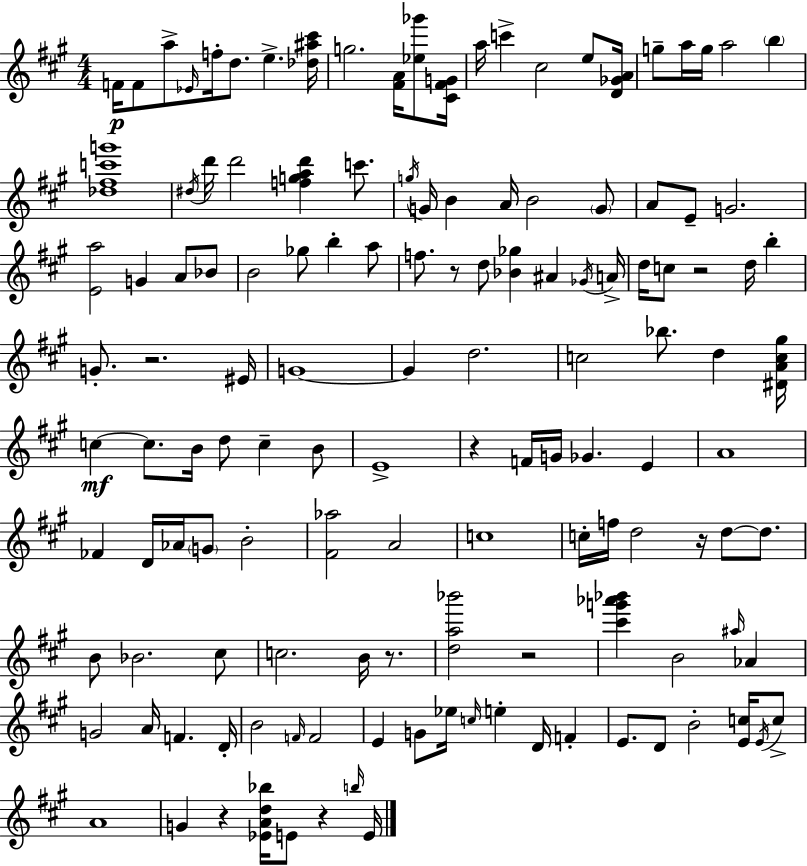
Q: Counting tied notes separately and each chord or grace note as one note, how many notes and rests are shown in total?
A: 134